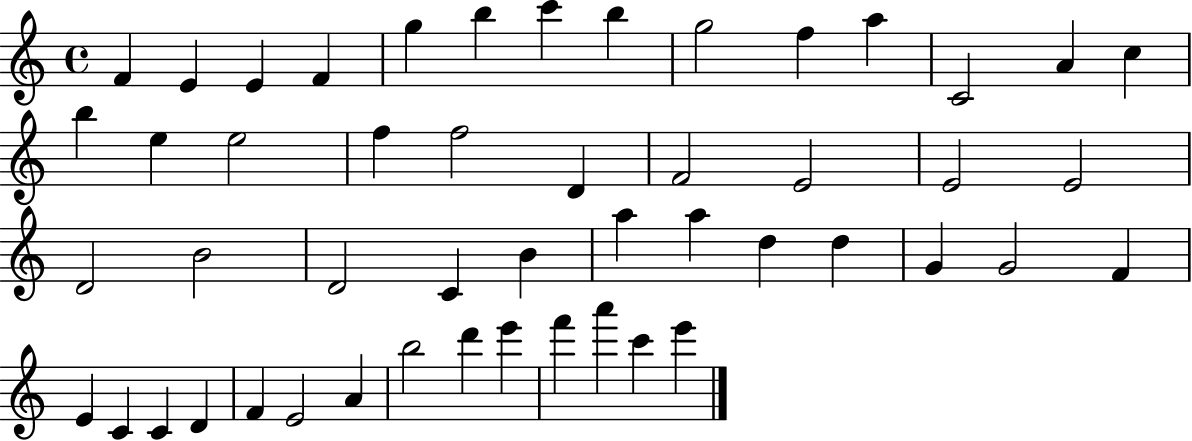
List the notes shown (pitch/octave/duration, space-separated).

F4/q E4/q E4/q F4/q G5/q B5/q C6/q B5/q G5/h F5/q A5/q C4/h A4/q C5/q B5/q E5/q E5/h F5/q F5/h D4/q F4/h E4/h E4/h E4/h D4/h B4/h D4/h C4/q B4/q A5/q A5/q D5/q D5/q G4/q G4/h F4/q E4/q C4/q C4/q D4/q F4/q E4/h A4/q B5/h D6/q E6/q F6/q A6/q C6/q E6/q